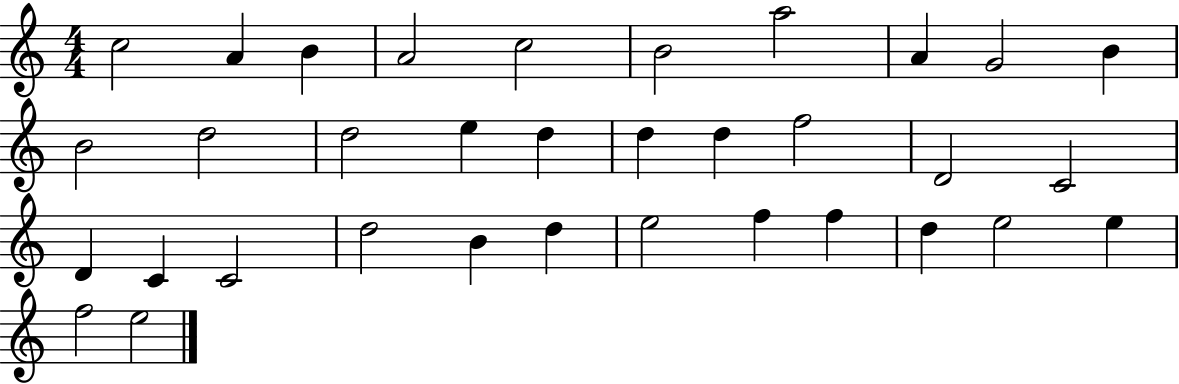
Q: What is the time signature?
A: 4/4